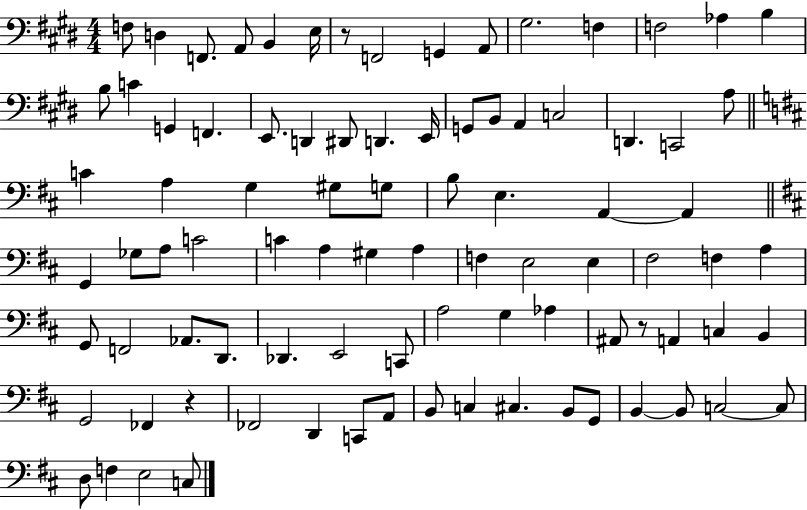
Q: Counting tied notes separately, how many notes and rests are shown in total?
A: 89